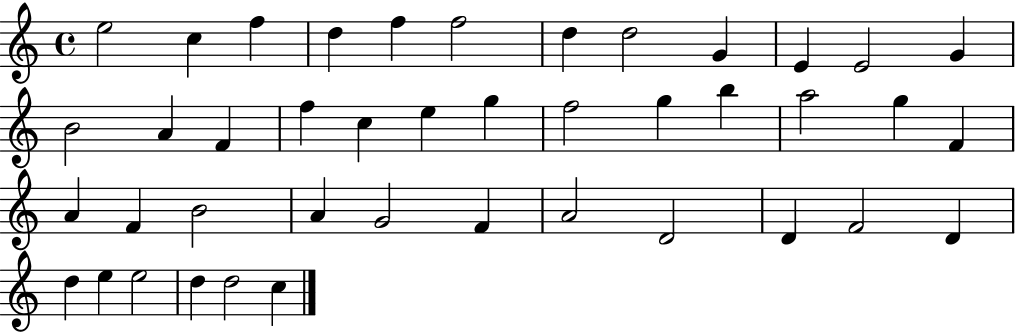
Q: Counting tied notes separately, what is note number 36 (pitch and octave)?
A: D4